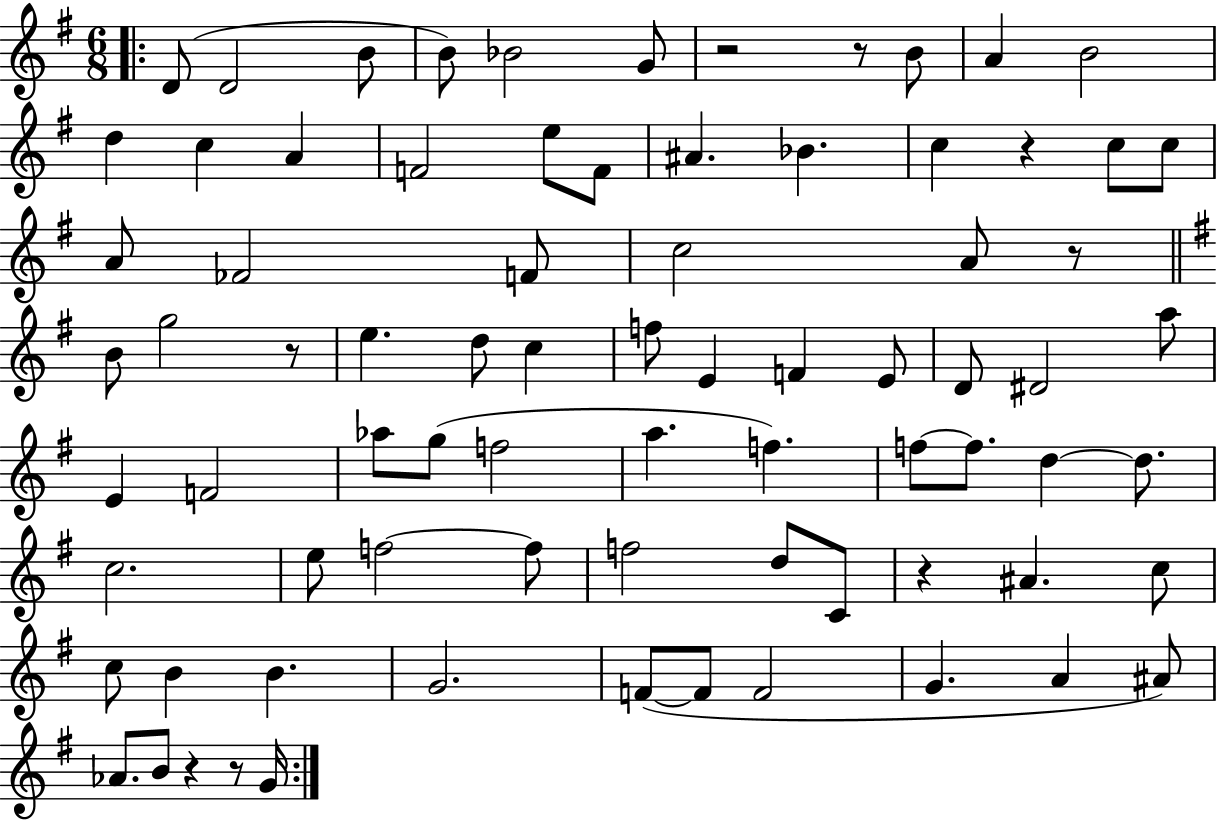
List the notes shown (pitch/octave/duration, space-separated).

D4/e D4/h B4/e B4/e Bb4/h G4/e R/h R/e B4/e A4/q B4/h D5/q C5/q A4/q F4/h E5/e F4/e A#4/q. Bb4/q. C5/q R/q C5/e C5/e A4/e Fb4/h F4/e C5/h A4/e R/e B4/e G5/h R/e E5/q. D5/e C5/q F5/e E4/q F4/q E4/e D4/e D#4/h A5/e E4/q F4/h Ab5/e G5/e F5/h A5/q. F5/q. F5/e F5/e. D5/q D5/e. C5/h. E5/e F5/h F5/e F5/h D5/e C4/e R/q A#4/q. C5/e C5/e B4/q B4/q. G4/h. F4/e F4/e F4/h G4/q. A4/q A#4/e Ab4/e. B4/e R/q R/e G4/s